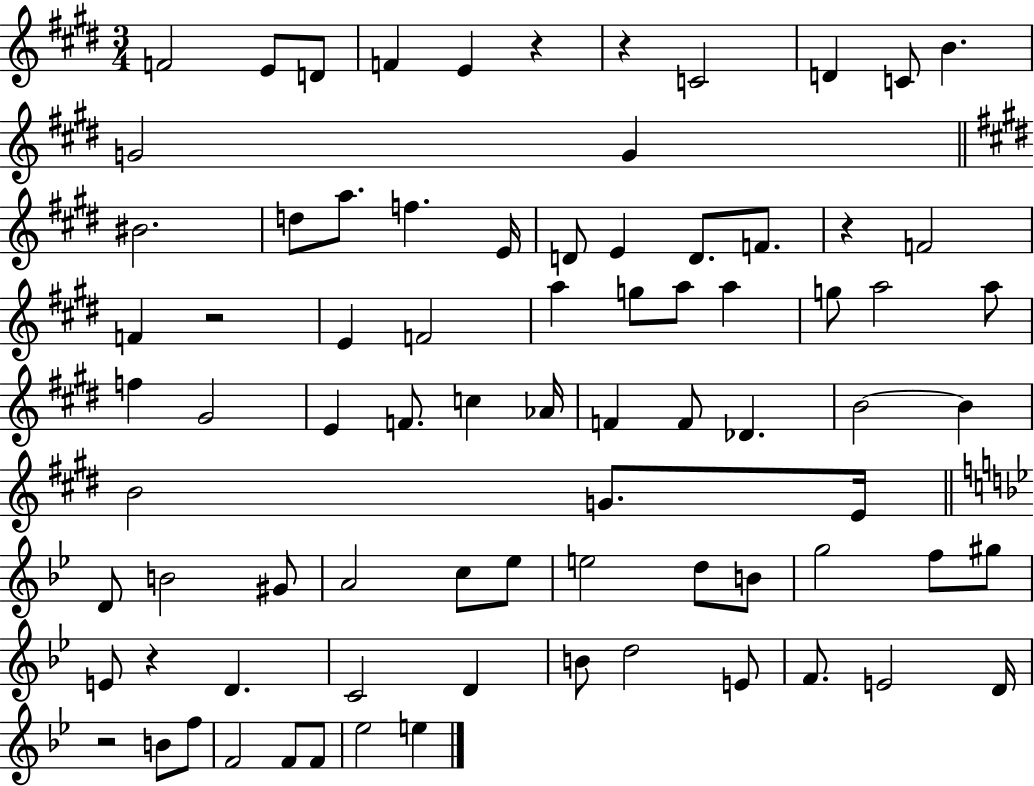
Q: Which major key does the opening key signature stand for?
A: E major